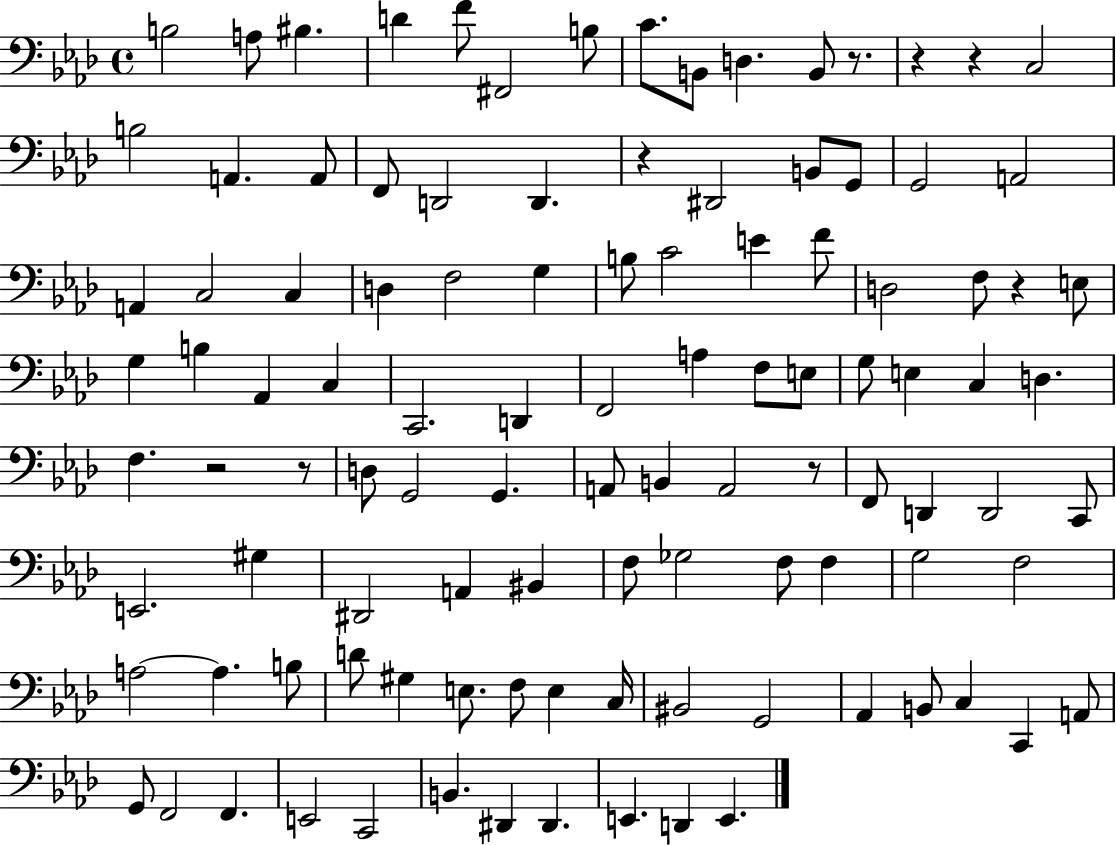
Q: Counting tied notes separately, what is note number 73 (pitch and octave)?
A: A3